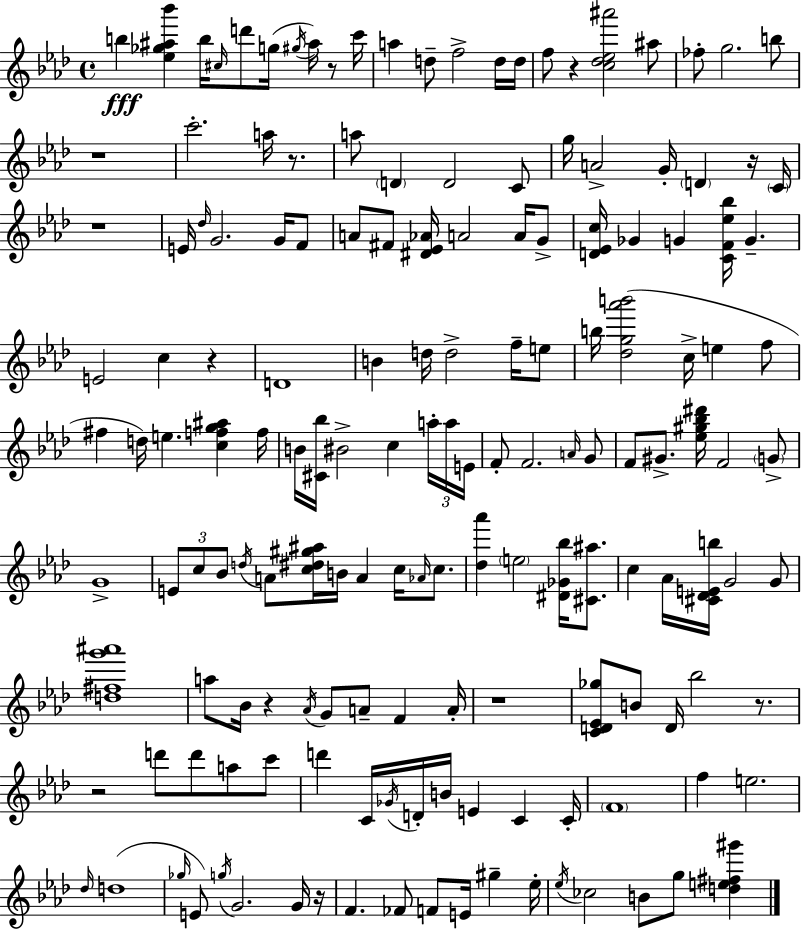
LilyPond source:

{
  \clef treble
  \time 4/4
  \defaultTimeSignature
  \key aes \major
  b''4\fff <ees'' ges'' ais'' bes'''>4 b''16 \grace { cis''16 } d'''8 g''16( \acciaccatura { gis''16 } ais''16) r8 c'''16 | a''4 d''8-- f''2-> d''16 d''16 | f''8 r4 <c'' des'' ees'' ais'''>2 ais''8 | fes''8-. g''2. b''8 | \break r1 | c'''2.-. a''16 r8. | a''8 \parenthesize d'4 d'2 c'8 | g''16 a'2-> g'16-. \parenthesize d'4 r16 \parenthesize c'16 | \break r1 | e'16 \grace { des''16 } g'2. g'16 f'8 | a'8 fis'8 <dis' ees' aes'>16 a'2 a'16 g'8-> | <d' ees' c''>16 ges'4 g'4 <c' f' ees'' bes''>16 g'4.-- | \break e'2 c''4 r4 | d'1 | b'4 d''16 d''2-> f''16-- e''8 | b''16 <des'' g'' aes''' b'''>2( c''16-> e''4 f''8 | \break fis''4 d''16) e''4. <c'' f'' g'' ais''>4 f''16 | b'16 <cis' bes''>16 bis'2-> c''4 \tuplet 3/2 { a''16-. a''16 e'16 } | f'8-. f'2. \grace { a'16 } g'8 | f'8 gis'8.-> <ees'' gis'' bes'' dis'''>16 f'2 \parenthesize g'8-> | \break g'1-> | \tuplet 3/2 { e'8 c''8 bes'8 } \acciaccatura { d''16 } a'8 <c'' dis'' gis'' ais''>16 b'16 a'4 c''16 \grace { aes'16 } c''8. | <des'' aes'''>4 \parenthesize e''2 <dis' ges' bes''>16 <cis' ais''>8. | c''4 aes'16 <cis' des' e' b''>16 g'2 g'8 | \break <d'' fis'' g''' ais'''>1 | a''8 bes'16 r4 \acciaccatura { aes'16 } g'8 a'8-- f'4 a'16-. | r1 | <c' d' ees' ges''>8 b'8 d'16 bes''2 r8. | \break r2 d'''8 d'''8 a''8 c'''8 | d'''4 c'16 \acciaccatura { ges'16 } d'16-. b'16 e'4 c'4 c'16-. | \parenthesize f'1 | f''4 e''2. | \break \grace { des''16 }( d''1 | \grace { ges''16 } e'8) \acciaccatura { g''16 } g'2. g'16 r16 | f'4. fes'8 f'8 e'16 gis''4-- ees''16-. | \acciaccatura { ees''16 } ces''2 b'8 g''8 <d'' e'' fis'' gis'''>4 | \break \bar "|."
}